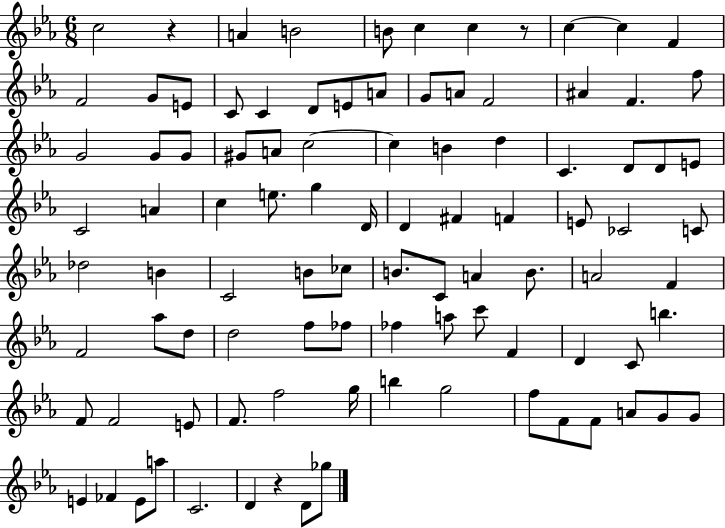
X:1
T:
M:6/8
L:1/8
K:Eb
c4 z2 | =A2 =B4 | =B c2 c2 z | c2- c2 F2 |
F4 G =E | C C2 D =E =A | G =A F4 | ^A2 F3 f |
G4 G G | ^G =A c4- | c2 =B2 d2 | C3 D D =E |
C4 =A2 | c2 =e3/2 g2 D/2 | D2 ^F2 =F2 | =E _C4 =C |
_d4 =B2 | C4 =B _c | =B3/2 C =A2 =B3/2 | =A4 F2 |
F4 a d | d4 f _f | _f2 =a c' =F2 | D2 C =b3 |
F F4 =E | F3/2 f4 g/2 | =b2 g4 | f F F =A G G |
=E2 _F2 =E =a | C6 | D2 z2 D _g |]